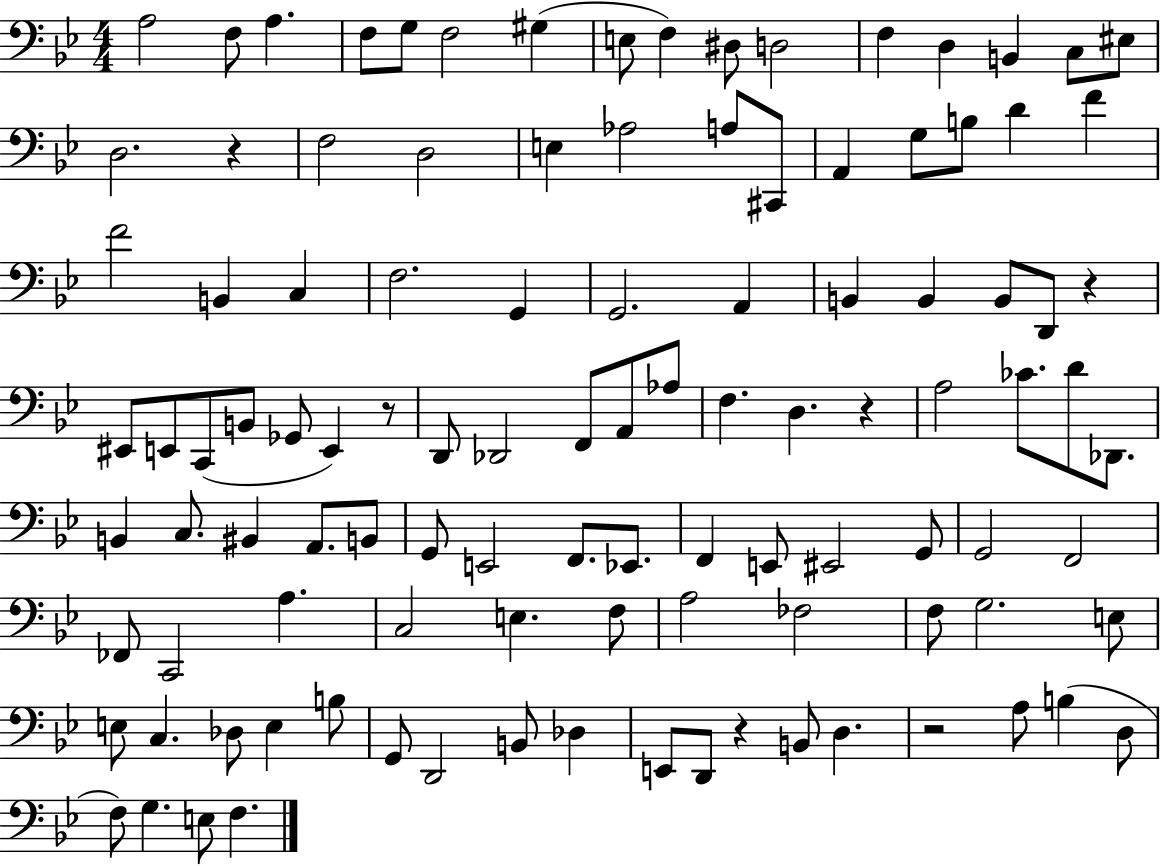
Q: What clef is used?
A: bass